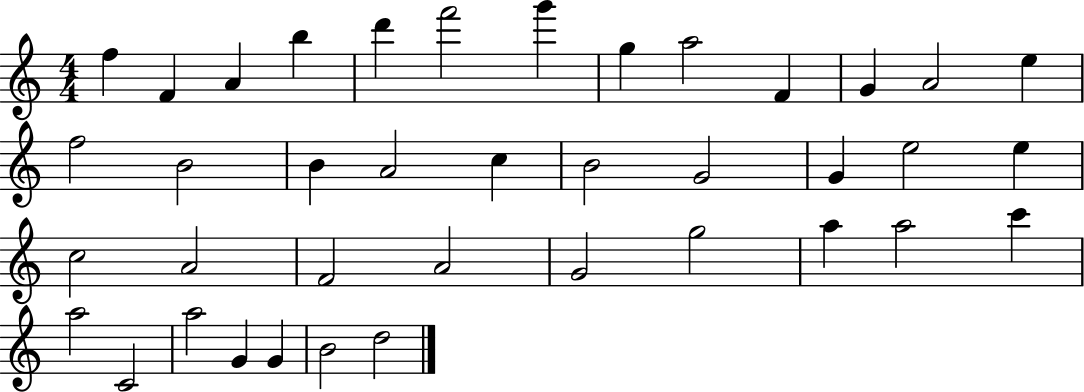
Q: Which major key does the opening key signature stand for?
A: C major